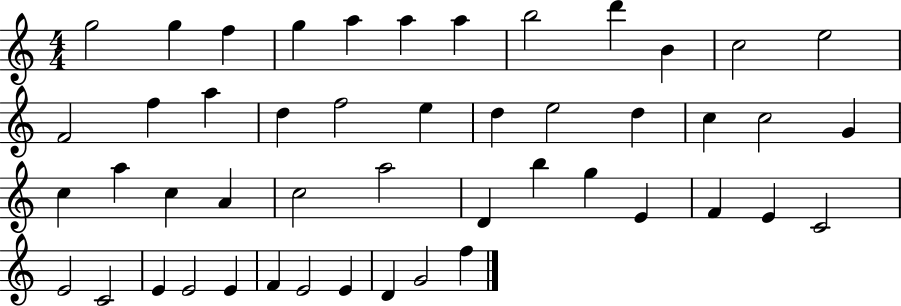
G5/h G5/q F5/q G5/q A5/q A5/q A5/q B5/h D6/q B4/q C5/h E5/h F4/h F5/q A5/q D5/q F5/h E5/q D5/q E5/h D5/q C5/q C5/h G4/q C5/q A5/q C5/q A4/q C5/h A5/h D4/q B5/q G5/q E4/q F4/q E4/q C4/h E4/h C4/h E4/q E4/h E4/q F4/q E4/h E4/q D4/q G4/h F5/q